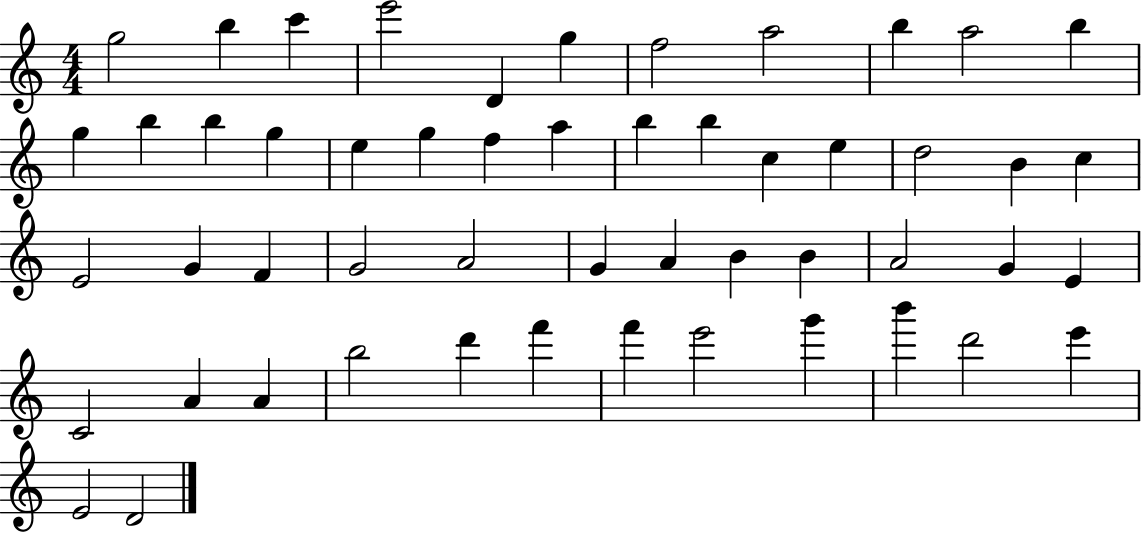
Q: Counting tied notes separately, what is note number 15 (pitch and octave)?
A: G5